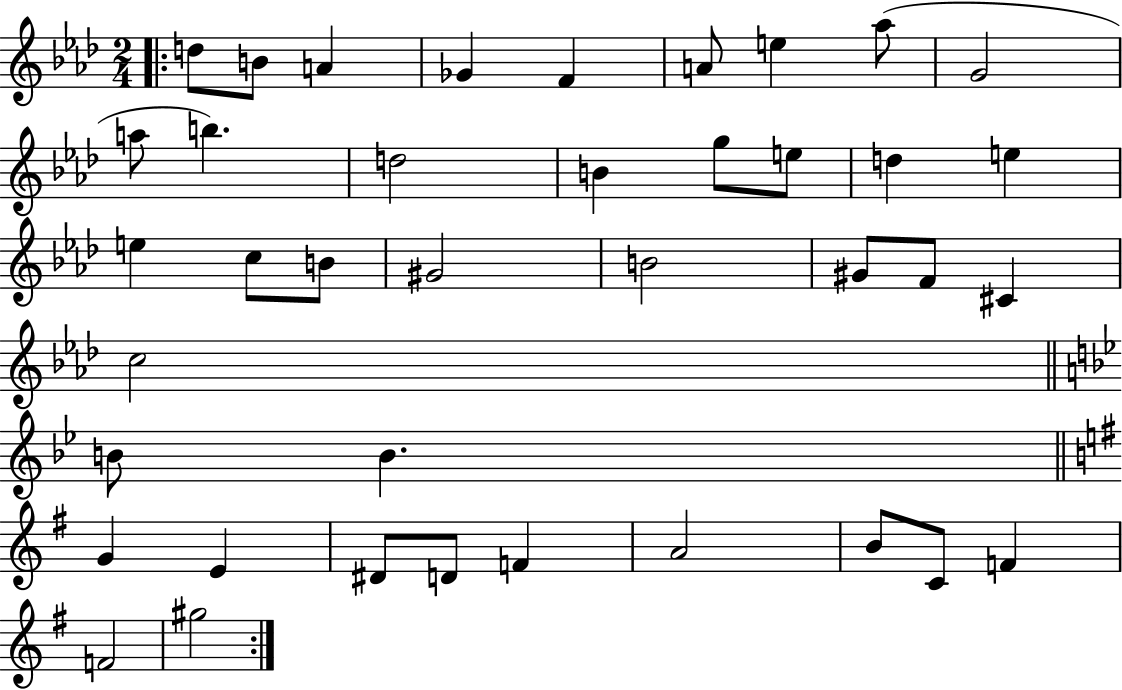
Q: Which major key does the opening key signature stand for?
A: Ab major